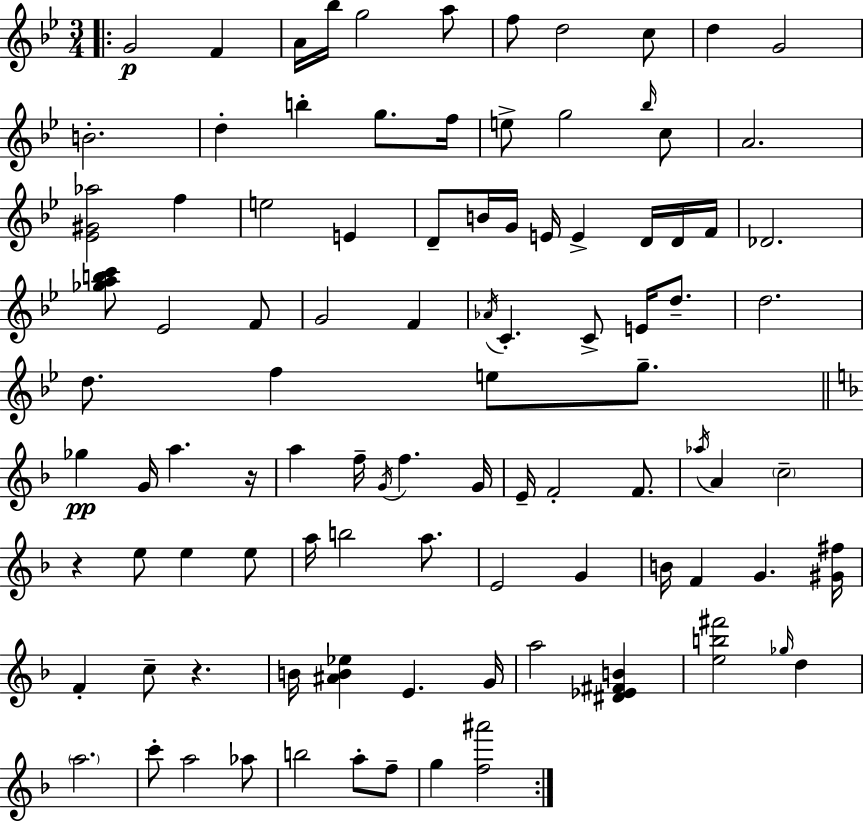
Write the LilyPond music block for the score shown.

{
  \clef treble
  \numericTimeSignature
  \time 3/4
  \key bes \major
  \repeat volta 2 { \bar ".|:" g'2\p f'4 | a'16 bes''16 g''2 a''8 | f''8 d''2 c''8 | d''4 g'2 | \break b'2.-. | d''4-. b''4-. g''8. f''16 | e''8-> g''2 \grace { bes''16 } c''8 | a'2. | \break <ees' gis' aes''>2 f''4 | e''2 e'4 | d'8-- b'16 g'16 e'16 e'4-> d'16 d'16 f'16 | des'2. | \break <ges'' a'' b'' c'''>8 ees'2 f'8 | g'2 f'4 | \acciaccatura { aes'16 } c'4.-. c'8-> e'16 d''8.-- | d''2. | \break d''8. f''4 e''8 g''8.-- | \bar "||" \break \key f \major ges''4\pp g'16 a''4. r16 | a''4 f''16-- \acciaccatura { g'16 } f''4. g'16 | e'16-- f'2-. f'8. | \acciaccatura { aes''16 } a'4 \parenthesize c''2-- | \break r4 e''8 e''4 e''8 | a''16 b''2 a''8. | e'2 g'4 | b'16 f'4 g'4. <gis' fis''>16 | \break f'4-. c''8-- r4. | b'16 <ais' b' ees''>4 e'4. g'16 | a''2 <dis' ees' fis' b'>4 | <e'' b'' fis'''>2 \grace { ges''16 } d''4 | \break \parenthesize a''2. | c'''8-. a''2 aes''8 | b''2 a''8-. f''8-- | g''4 <f'' ais'''>2 | \break }
}